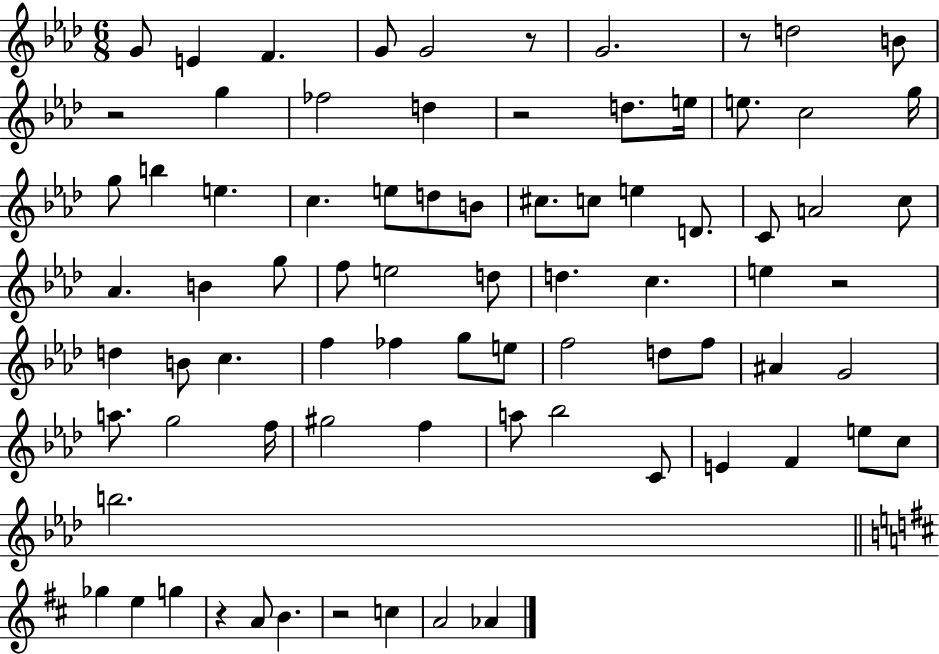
{
  \clef treble
  \numericTimeSignature
  \time 6/8
  \key aes \major
  g'8 e'4 f'4. | g'8 g'2 r8 | g'2. | r8 d''2 b'8 | \break r2 g''4 | fes''2 d''4 | r2 d''8. e''16 | e''8. c''2 g''16 | \break g''8 b''4 e''4. | c''4. e''8 d''8 b'8 | cis''8. c''8 e''4 d'8. | c'8 a'2 c''8 | \break aes'4. b'4 g''8 | f''8 e''2 d''8 | d''4. c''4. | e''4 r2 | \break d''4 b'8 c''4. | f''4 fes''4 g''8 e''8 | f''2 d''8 f''8 | ais'4 g'2 | \break a''8. g''2 f''16 | gis''2 f''4 | a''8 bes''2 c'8 | e'4 f'4 e''8 c''8 | \break b''2. | \bar "||" \break \key b \minor ges''4 e''4 g''4 | r4 a'8 b'4. | r2 c''4 | a'2 aes'4 | \break \bar "|."
}